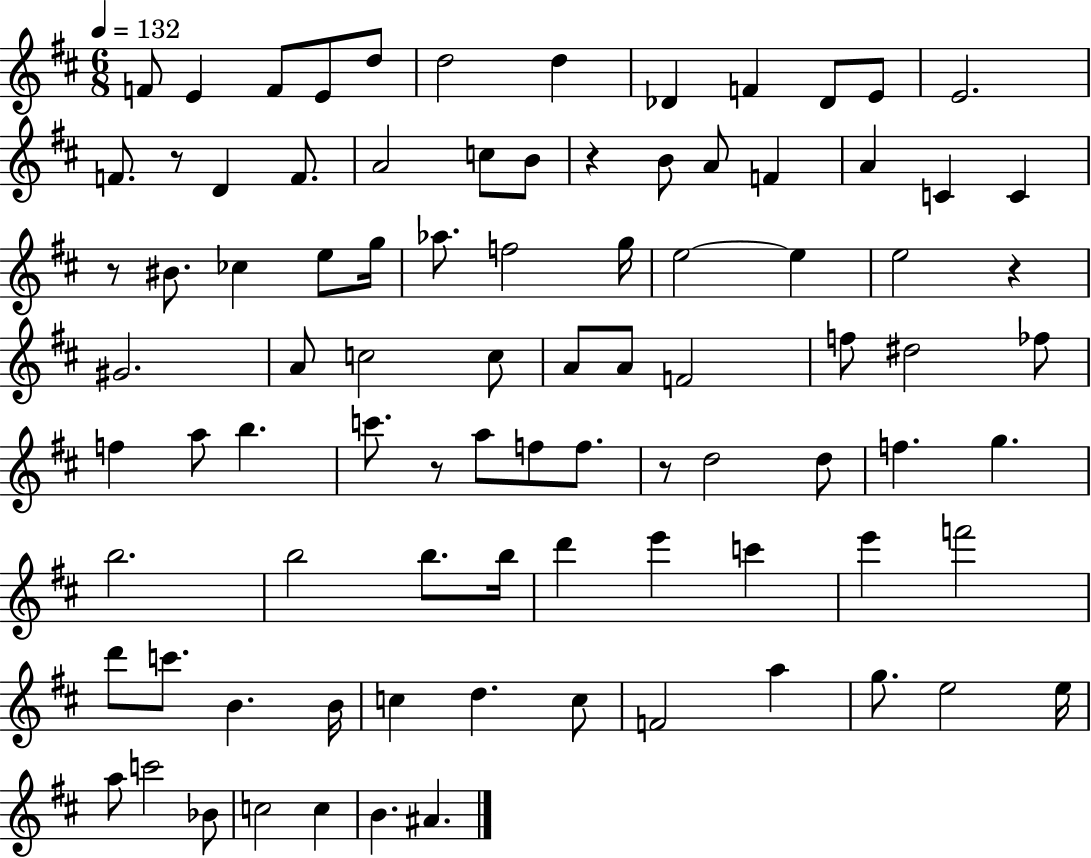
F4/e E4/q F4/e E4/e D5/e D5/h D5/q Db4/q F4/q Db4/e E4/e E4/h. F4/e. R/e D4/q F4/e. A4/h C5/e B4/e R/q B4/e A4/e F4/q A4/q C4/q C4/q R/e B#4/e. Cb5/q E5/e G5/s Ab5/e. F5/h G5/s E5/h E5/q E5/h R/q G#4/h. A4/e C5/h C5/e A4/e A4/e F4/h F5/e D#5/h Fb5/e F5/q A5/e B5/q. C6/e. R/e A5/e F5/e F5/e. R/e D5/h D5/e F5/q. G5/q. B5/h. B5/h B5/e. B5/s D6/q E6/q C6/q E6/q F6/h D6/e C6/e. B4/q. B4/s C5/q D5/q. C5/e F4/h A5/q G5/e. E5/h E5/s A5/e C6/h Bb4/e C5/h C5/q B4/q. A#4/q.